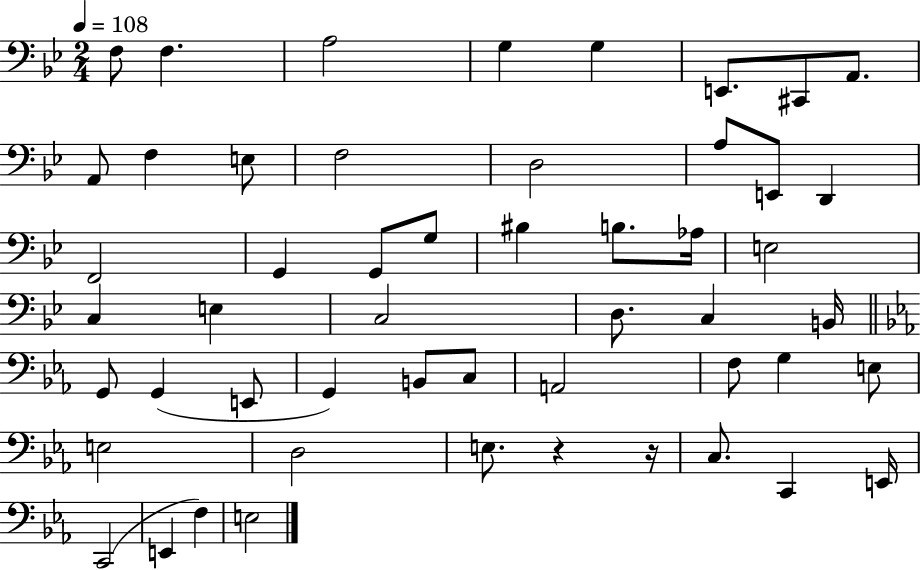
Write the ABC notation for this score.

X:1
T:
M:2/4
L:1/8
Q:1/4=108
K:Bb clef=bass
F, F,3 | A,4 | G,2 G,2 | =E,,3/2 ^C,, A,,3/2 |
A,, F,2 =E, | F,4 | D,4 | A, =E,, D,,2 |
F,,4 | G,,2 G,, G, | ^B,2 =B,3/2 _A,/2 | =E,4 |
C,2 =E,2 | C,4 | D,3/2 C,2 =B,,/2 ||
K:Eb clef=bass
G,, (G,,2 =E,, | G,,2) =B,, C, | =A,,4 | F, G,2 =E, |
=E,4 | D,4 | =E,3/2 z2 z/2 | C,3/2 C,,2 =E,,/2 |
(C,,4 | =E,,2 F,2) | =E,4 |]